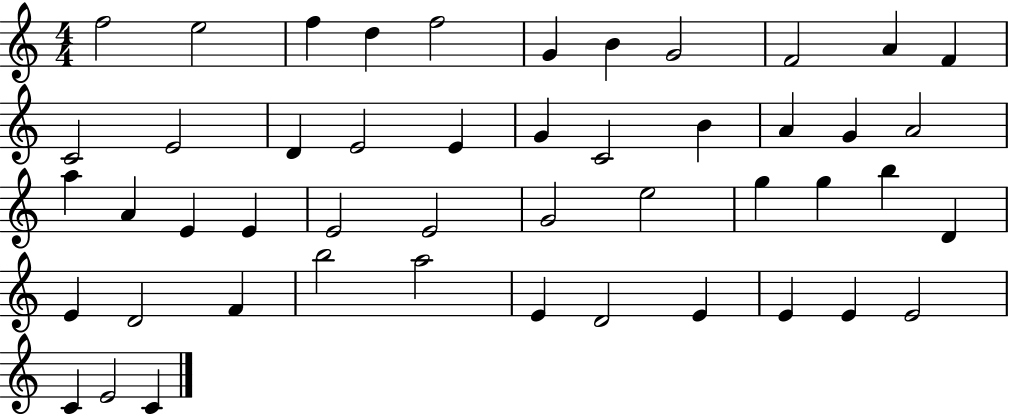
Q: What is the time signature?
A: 4/4